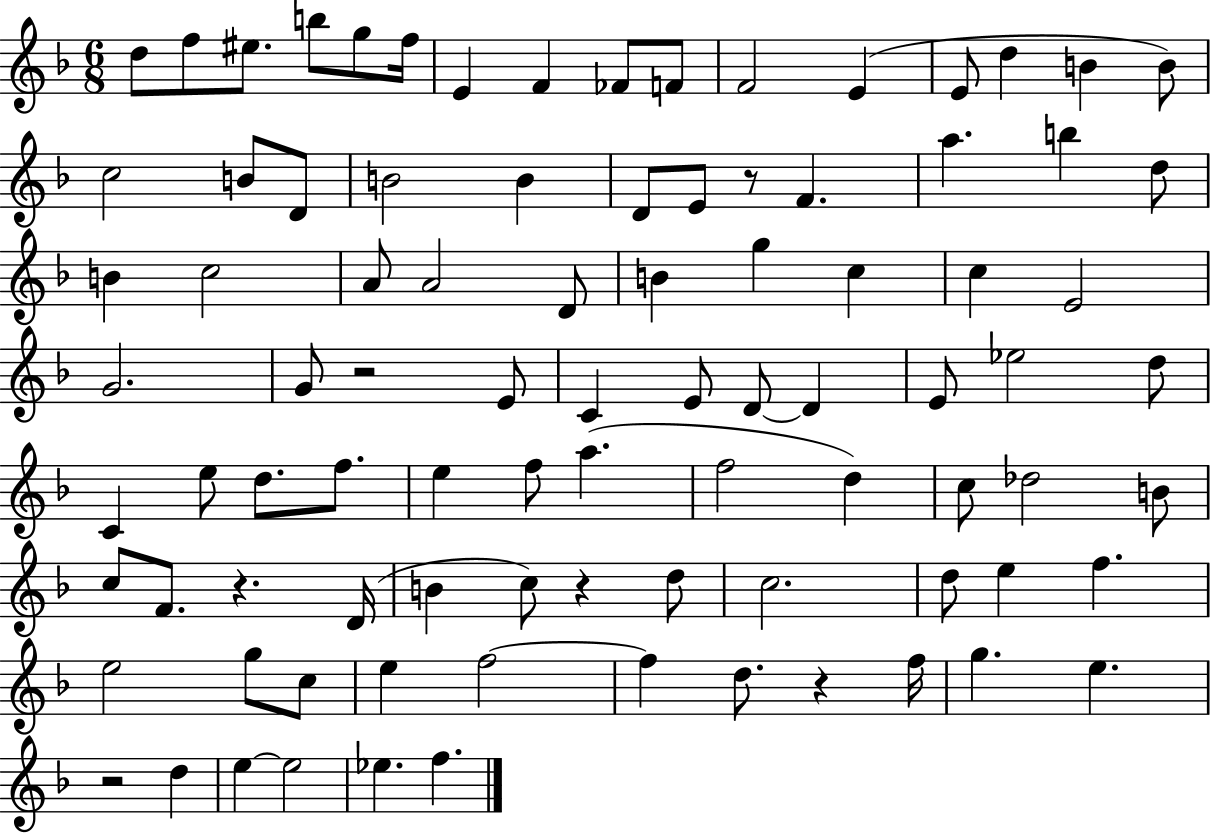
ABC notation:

X:1
T:
M:6/8
L:1/8
K:F
d f ^e3/2 =b g f/2 | E2 F2 _F =F | F4 (E2 | E d2 =B2 =B) |
c4 =B D | =B4 =B2 | D E z F3 | a3 =b2 d |
=B2 c4 | A A4 D | =B2 g2 c2 | c2 E4 |
G6 | G z4 E | C2 E D- D2 | E _e4 d |
C2 e d3/2 f3/2 | e2 f (a3 | f4 d2) | c _d4 =B |
c F3/2 z3 (D/2 | =B2 c) z2 d | c6 | d e2 f3 |
e4 g c | e2 f4- | f2 d3/2 z2 f/2 | g3 e3 |
z4 d2 | e2- e4 | _e3 f3 |]